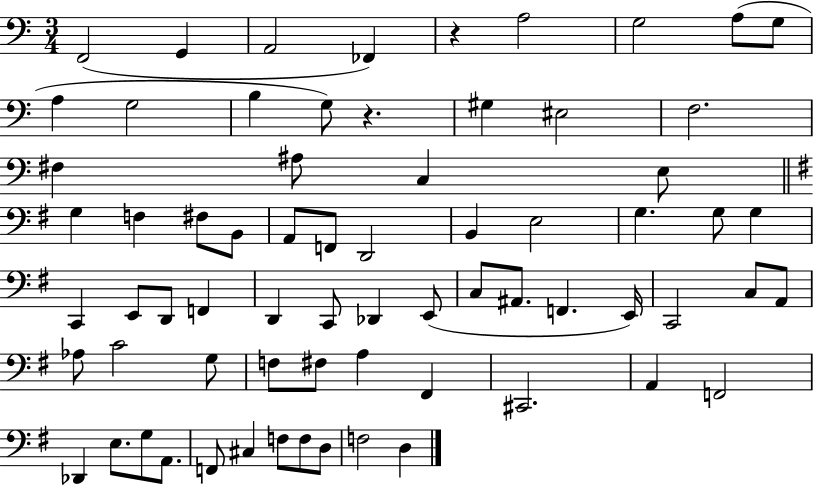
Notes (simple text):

F2/h G2/q A2/h Fb2/q R/q A3/h G3/h A3/e G3/e A3/q G3/h B3/q G3/e R/q. G#3/q E#3/h F3/h. F#3/q A#3/e C3/q E3/e G3/q F3/q F#3/e B2/e A2/e F2/e D2/h B2/q E3/h G3/q. G3/e G3/q C2/q E2/e D2/e F2/q D2/q C2/e Db2/q E2/e C3/e A#2/e. F2/q. E2/s C2/h C3/e A2/e Ab3/e C4/h G3/e F3/e F#3/e A3/q F#2/q C#2/h. A2/q F2/h Db2/q E3/e. G3/e A2/e. F2/e C#3/q F3/e F3/e D3/e F3/h D3/q